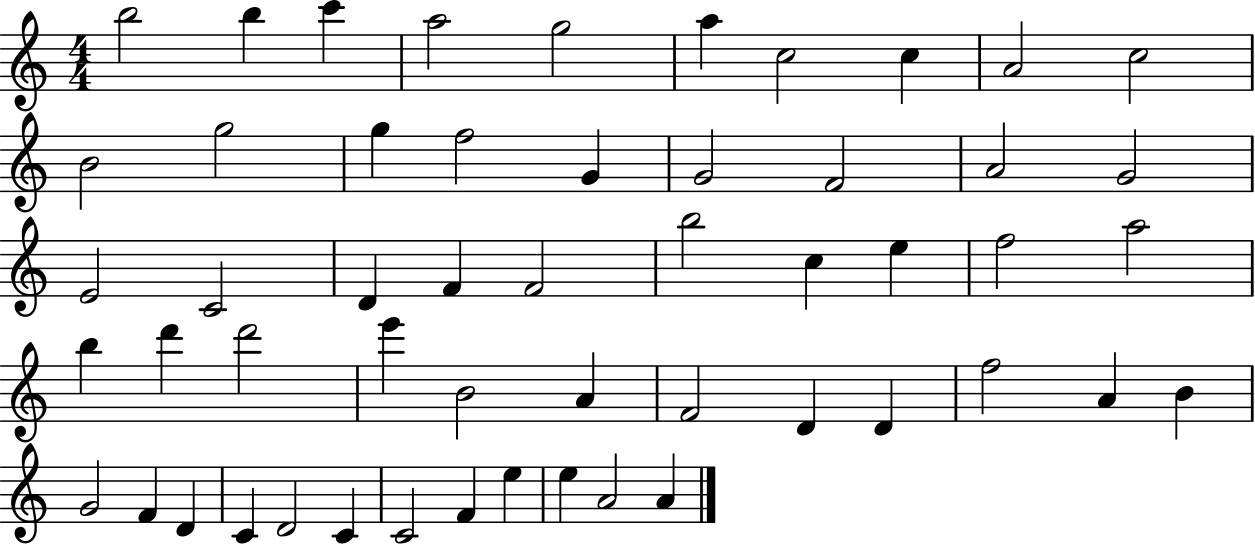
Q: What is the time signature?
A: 4/4